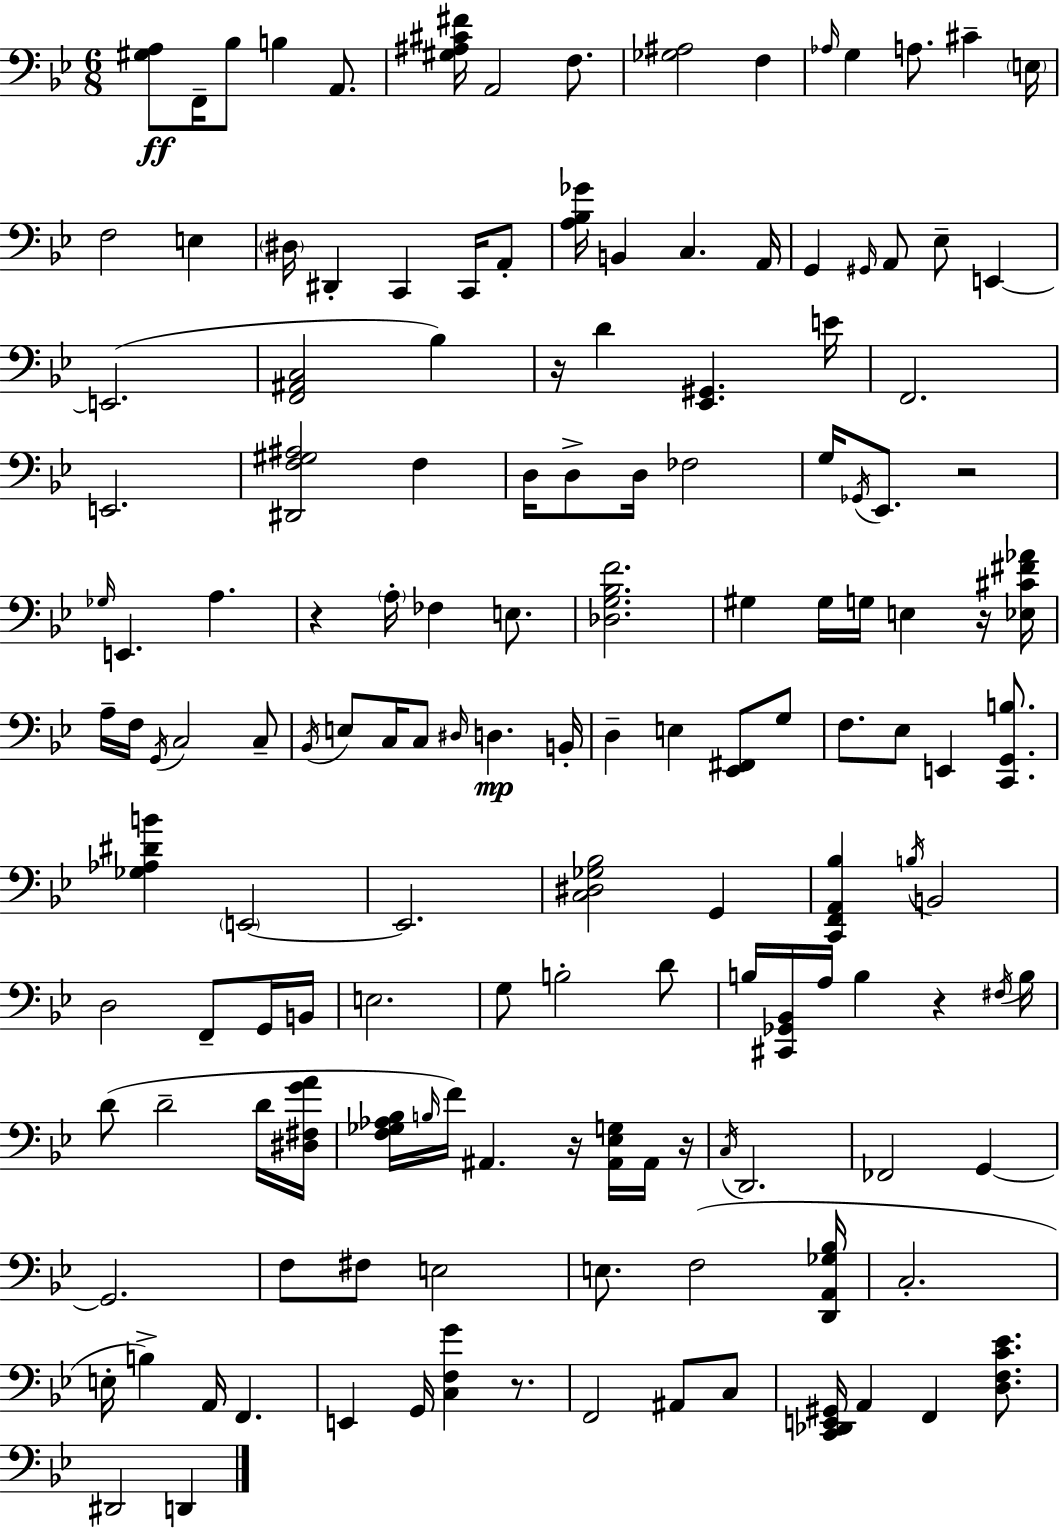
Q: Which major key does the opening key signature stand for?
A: Bb major